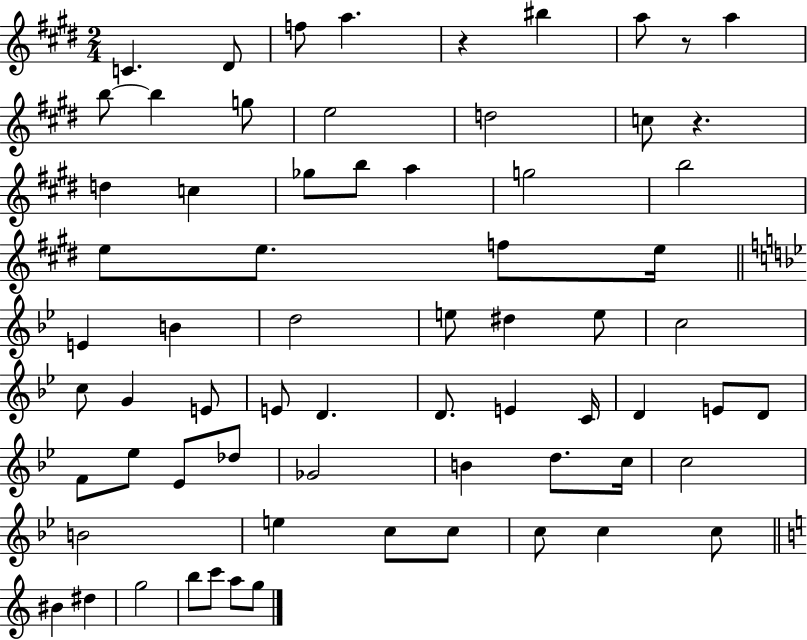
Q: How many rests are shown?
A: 3